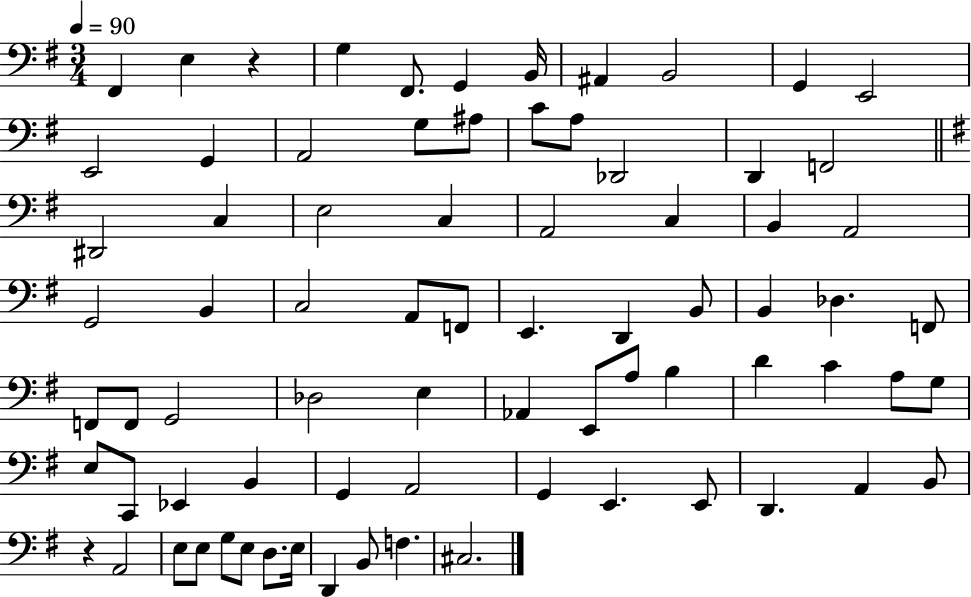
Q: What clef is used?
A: bass